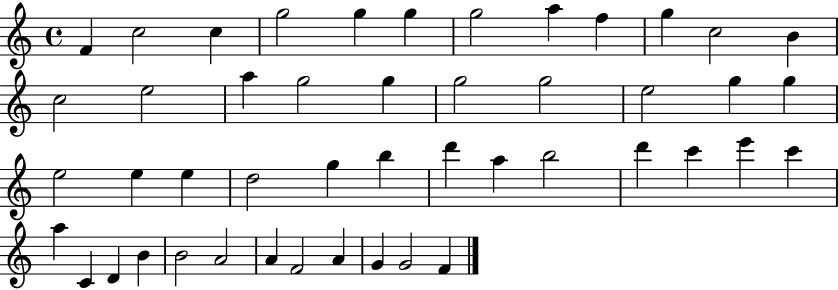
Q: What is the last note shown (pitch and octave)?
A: F4